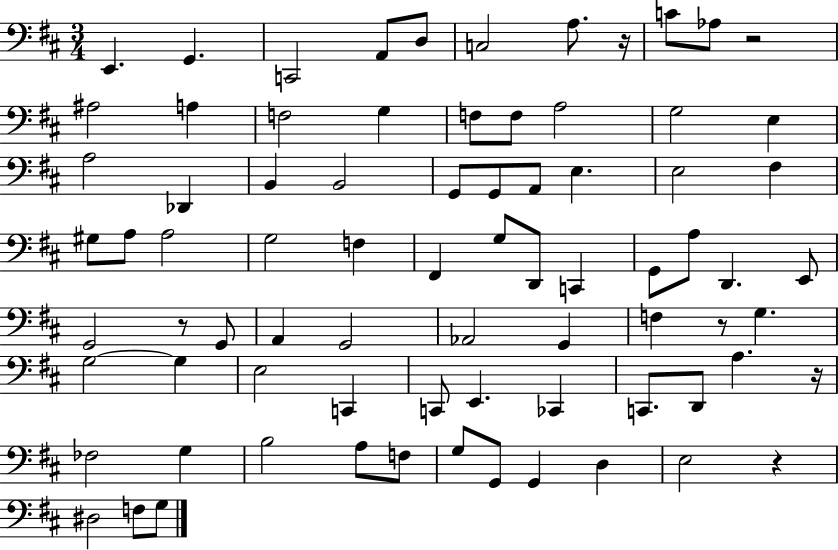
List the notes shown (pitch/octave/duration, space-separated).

E2/q. G2/q. C2/h A2/e D3/e C3/h A3/e. R/s C4/e Ab3/e R/h A#3/h A3/q F3/h G3/q F3/e F3/e A3/h G3/h E3/q A3/h Db2/q B2/q B2/h G2/e G2/e A2/e E3/q. E3/h F#3/q G#3/e A3/e A3/h G3/h F3/q F#2/q G3/e D2/e C2/q G2/e A3/e D2/q. E2/e G2/h R/e G2/e A2/q G2/h Ab2/h G2/q F3/q R/e G3/q. G3/h G3/q E3/h C2/q C2/e E2/q. Cb2/q C2/e. D2/e A3/q. R/s Fb3/h G3/q B3/h A3/e F3/e G3/e G2/e G2/q D3/q E3/h R/q D#3/h F3/e G3/e